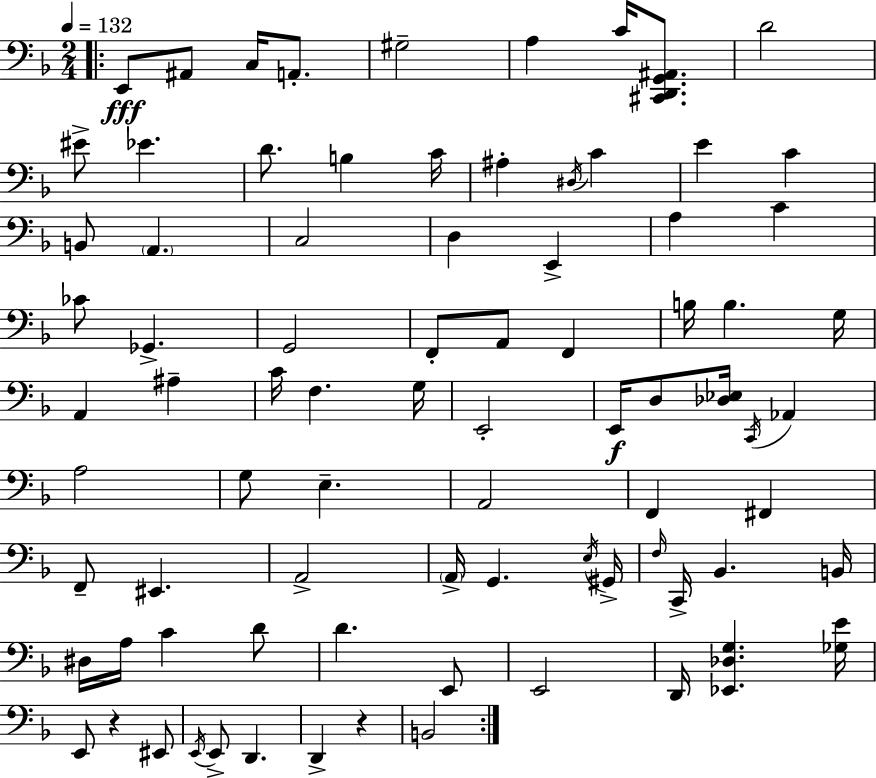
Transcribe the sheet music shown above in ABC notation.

X:1
T:
M:2/4
L:1/8
Q:1/4=132
K:Dm clef=bass
|: !fff!E,, ^A,, C,/2 .=A,,3/2 | !tenuto!^G,4 | A,2 C/2 [^C,,D,,G,,^A,,]3/2 | D4 |
!accent!^E _E3 | D3/2 =B,2 C/2 | .^A,2 {/^D,/2} C2 | E2 C2 |
=B,, A,,3 | C,4 | D,2 !accent!E,,2 | A,2 C2 |
_C !accent!_G,,3 | G,,4 | .F,, A,, F,,2 | =B,/2 =B,3 G,/2 |
A,,2 !tenuto!^A,2 | C/2 F,3 G,/2 | .E,,4 | !f!E,,/2 D, [_D,_E,]/2 {/C,,/2} _A,,2 |
A,4 | G, !tenuto!E,3 | A,,4 | F,,2 ^F,,2 |
!tenuto!F,, ^E,,3 | !accent!A,,4 | !accent!A,,/2 G,,3 {/E,/2} !accent!^G,,/2 | {F,/2} !accent!C,,/2 B,,3 =B,,/2 |
^D,/2 A,/2 C2 =D | D3 E,, | E,,4 | D,,/2 [_E,,_D,G,]3 [_G,=E]/2 |
E,, z2 ^E,, | {/E,,/2} !accent!E,, D,,3 | !accent!D,,2 z2 | =B,,4 :|